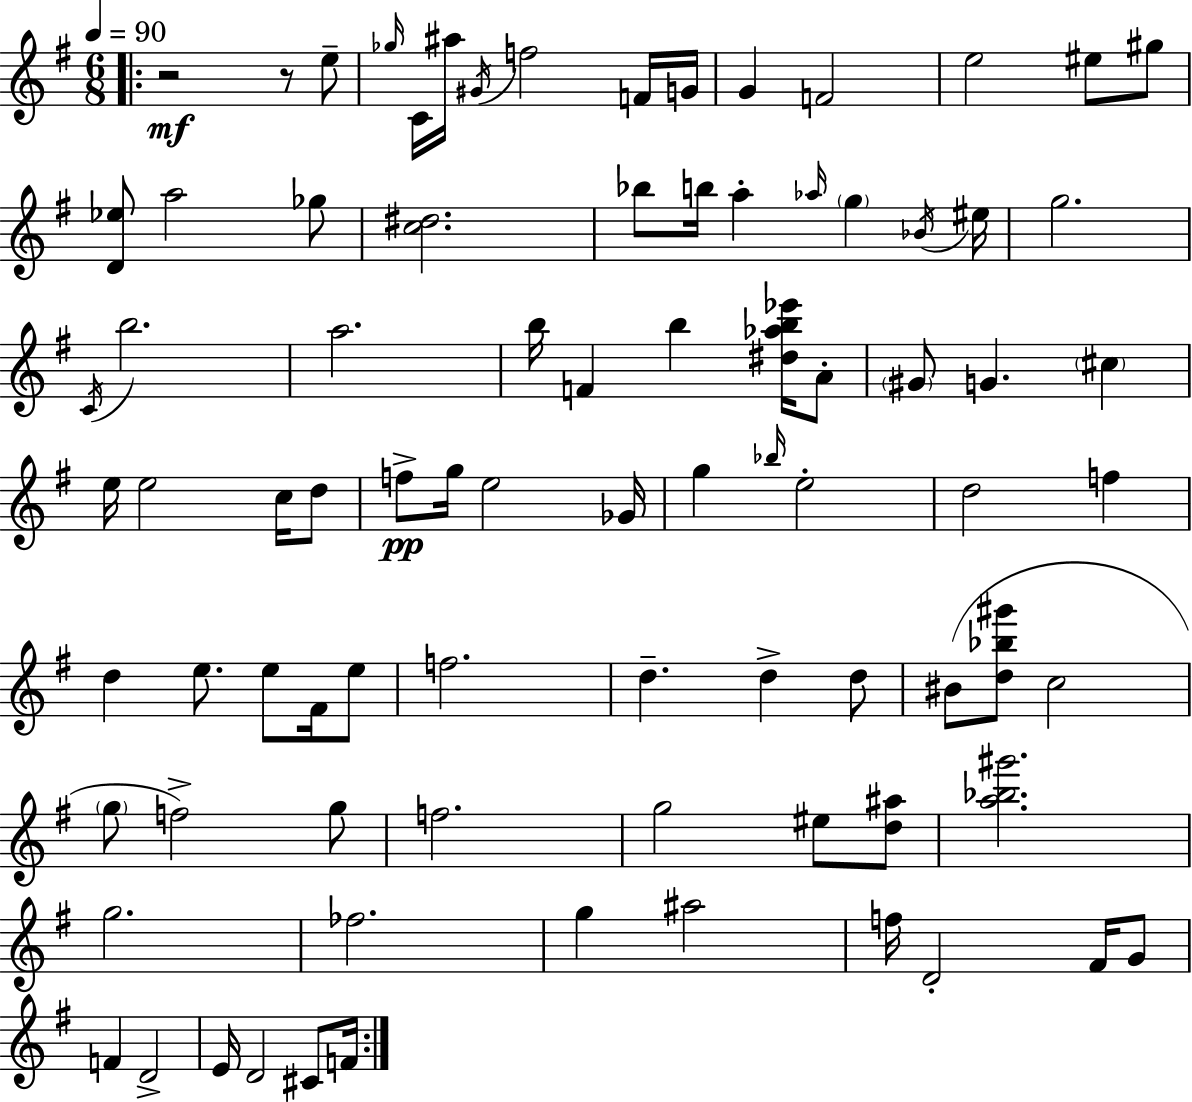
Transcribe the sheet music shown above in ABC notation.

X:1
T:
M:6/8
L:1/8
Q:1/4=90
K:G
|: !mf!z4 z !tenuto!e | {_g/2} C/2 ^a/2 {/^G/2} =f4 =F/2 =G/2 | G2 =F4 | e4 ^e ^g |
[D_e] a4 _g | [c^d]6 | _b =b/2 .a2 {_a/2} g2 {/_B/2} ^e/2 | g6 |
{/C/2} b6 | a6 | b/2 =F2 b2 [^d_ab_e']/2 .=A | ^G =G3 ^c2 |
e/2 e4 c/2 d | !pp!!accent!=f g/2 e4 _G/2 | g2 {_b/2} .e4 | d4 =f2 |
d2 e3/2 e F/2 e | =f6 | !tenuto!d3 !accent!d2 d | (^B [d_b^g'] c4 |
g !accent!=f4) g | =f6 | g4 ^e [d^a] | [a_b^g']6 |
g6 | _f6 | g2 ^a4 | =f/2 .D4 ^F/2 G |
=F2 !accent!D4 | E/2 D4 ^C =F/2 :|